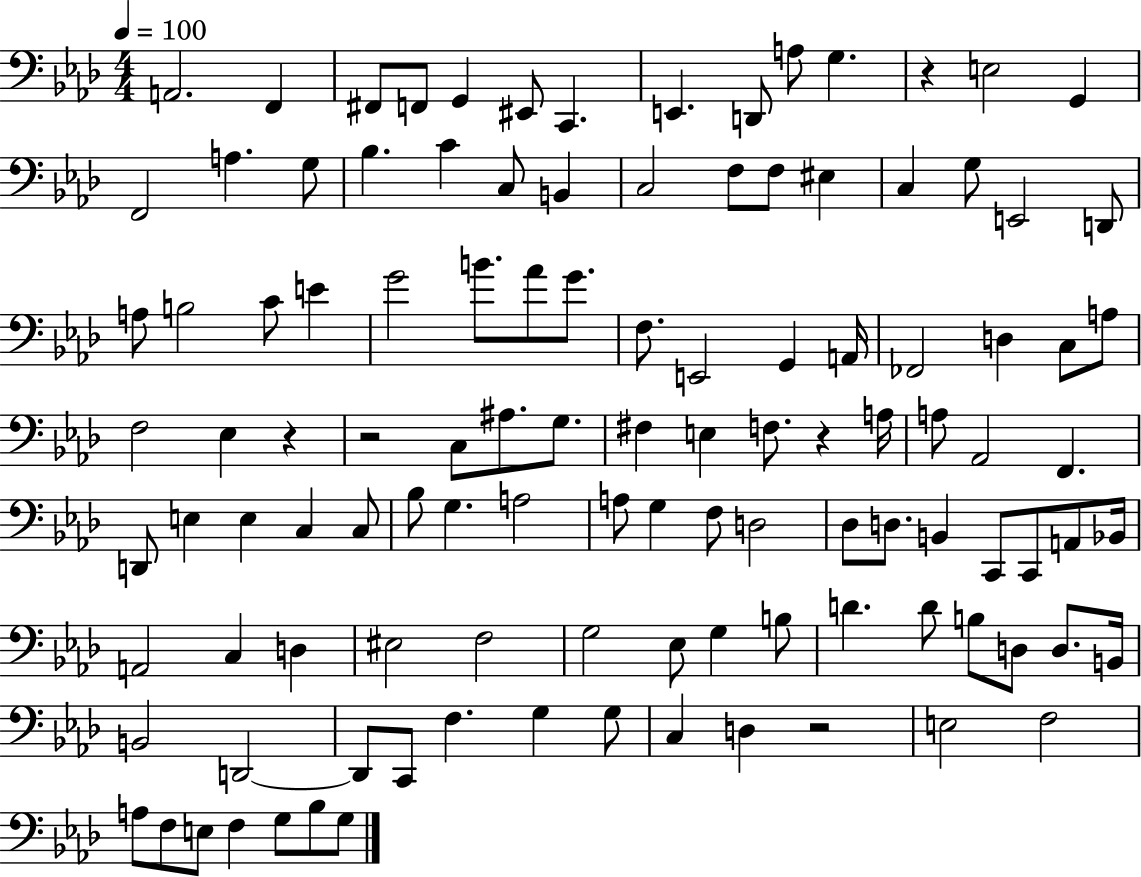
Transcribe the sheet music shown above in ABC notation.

X:1
T:
M:4/4
L:1/8
Q:1/4=100
K:Ab clef=bass
=A,,6 F,,2 | ^F,, =F,, G,,2 ^E,, C,,3 | =E,,3 =D,, =A, G,3 | z2 =E,4 G,,2 |
F,,4 =A,3 G, | B,3 C2 C, =B,,2 | C,4 F, F, ^E,2 | C,2 G, =E,,4 =D,, |
=A, =B,4 C =E2 | G4 =B3/2 A G3/2 | F,3/2 =E,,4 G,,2 =A,,/2 | _F,,4 =D,2 C, =A, |
F,4 E,2 z2 | z4 C, ^A,3/2 G,3/2 | ^F,2 =E,2 =F,3/2 z2 =A,/2 | =A, _A,,4 F,,3 |
=D,, =E,2 =E,2 C,2 C, | B, G,3 =A,4 | =A, G,2 F, =D,4 | D, =D,3/2 =B,,2 C,, C,, =A,, _B,,/2 |
=A,,4 C,2 =D,2 | ^E,4 F,4 | G,4 E, G,2 =B, | =D3 =D =B, =D, =D,3/2 =B,,/2 |
=B,,4 =D,,4- | =D,, C,, F,3 G,2 G, | C,2 =D,2 z4 | =E,4 F,4 |
=A, F, =E, F,2 G, B, G, |]